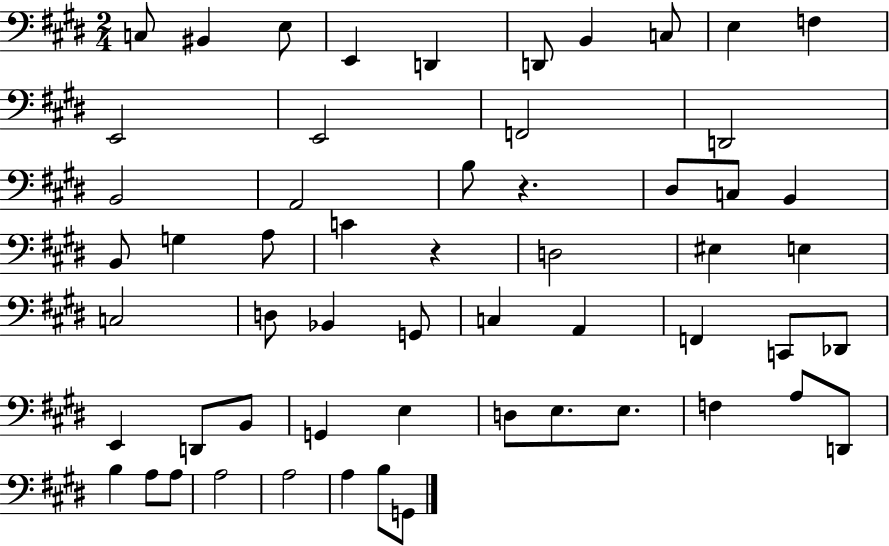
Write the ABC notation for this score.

X:1
T:
M:2/4
L:1/8
K:E clef=bass
=C, ^B,,2 E, | E,,2 =D,,2 | =D,, B,,2 =C, | E,2 =F,2 |
E,,4 | E,,4 | =F,,4 | =D,,4 |
B,,4 | A,,4 | B, z3 | D, =C, B,,2 |
B,, =G,2 A, | =C2 z2 | =D,4 | ^E,2 =E,2 |
=C,4 | =D, _B,,2 =G,, | =C,2 A,,2 | =F,,2 =C,, _D,, |
E,,2 =D,, B,, | =G,,2 E,2 | =D, E,3/2 E,3/2 | =F,2 A, =D,, |
B,2 A, A, | A,4 | A,4 | A,2 B, =G,, |]